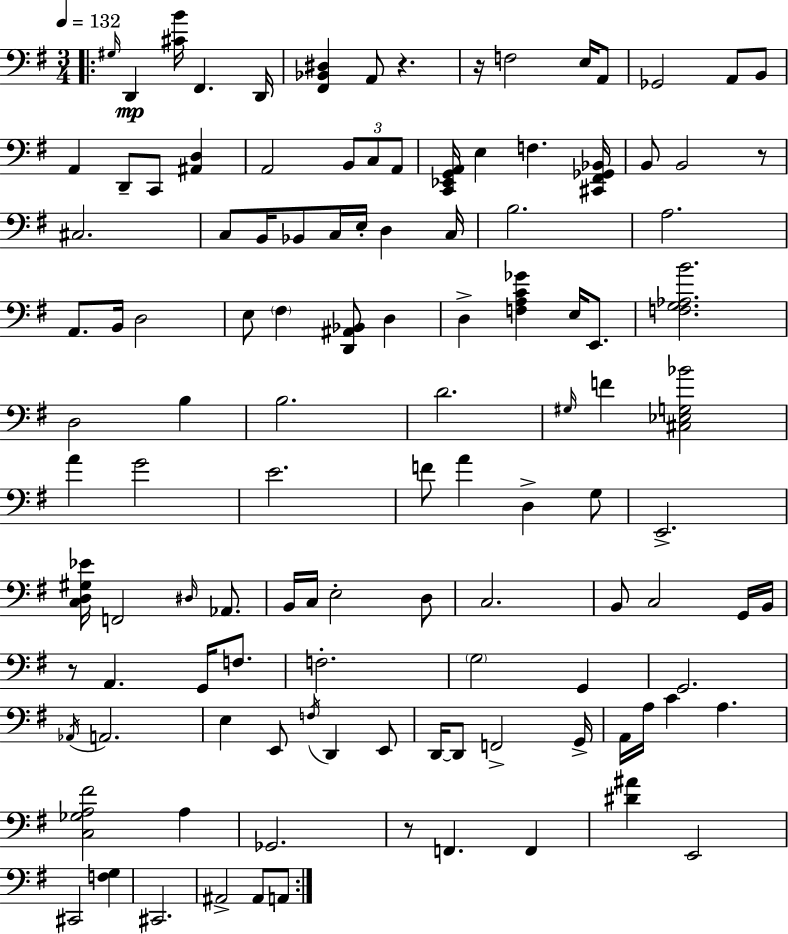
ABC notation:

X:1
T:
M:3/4
L:1/8
Q:1/4=132
K:Em clef=bass
|: {^G,/2} !mp!D,,2 [^CB]/2 F,,3 D,,/2 | [F,,_B,,^D,]2 A,, z3 | z/2 =F,4 E,/2 A,, | _G,,4 A,, B,, |
A,,2 !tenuto!D,, C,, [^A,,D,]2 | A,,4 (3B,, C, A,, | [C,,_E,,G,,A,,]/2 =E,2 =F,3 [^C,,^F,,_G,,_B,,]/2 | B,, B,,4 z |
^C,6 | C, B,,/2 _B,, C,/2 .E,/2 D,2 C,/2 | B,6 | A,6 |
A,,3/2 B,,/2 D,4 | E, F,2 [D,,^A,,_B,,] D,2 | !accent!D,2 [=F,A,C_G]2 E,/2 E,,3/2 | [=F,G,_A,B]6 |
D,4 B,2 | B,6 | D6 | {^G,/2} =F2 [^C,_E,=G,_B]4 |
A2 G4 | E6 | =F A2 !accent!D,2 G, | !accent!E,,6 |
[C,D,^G,_E]/2 =F,,4 {^D,/2} _A,,3/2 | B,,/2 C,/2 .E,4 D, | C,6 | B,, C,4 G,,/2 B,,/2 |
z A,,3 G,,/2 =F,3/2 | .=F,6 | G,4 G,,2 | G,,6 |
{/_A,,/2} =A,,6 | E,2 E,, {/=F,/2} D,,2 E,, | D,,/2- D,, !accent!=F,,4 !accent!G,,/2 | A,,/2 A,/2 C2 A,3 |
[C,_G,A,F]4 A,2 | _G,,6 | z =F,,3 =F,,2 | [^D^A]2 E,,4 |
^C,,4 [=F,G,]2 | ^C,,6 | !accent!^A,,4 ^A,, =A,, :|